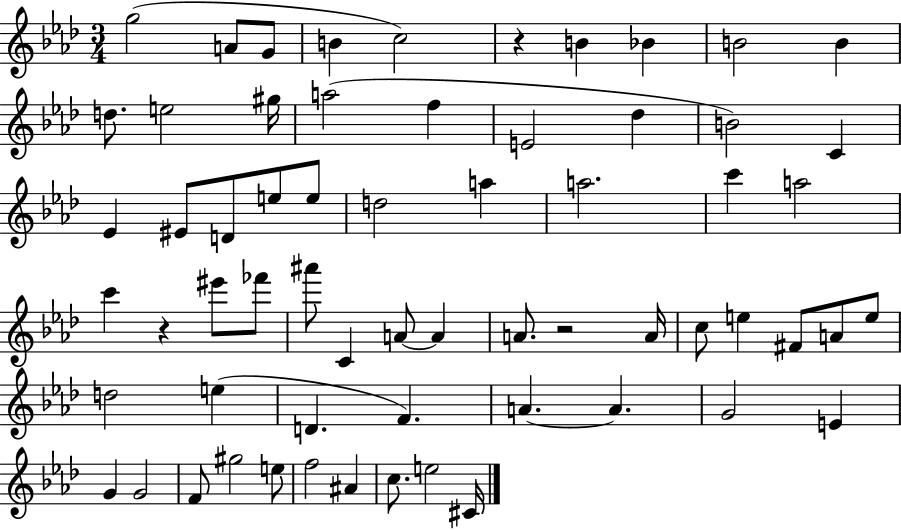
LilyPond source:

{
  \clef treble
  \numericTimeSignature
  \time 3/4
  \key aes \major
  g''2( a'8 g'8 | b'4 c''2) | r4 b'4 bes'4 | b'2 b'4 | \break d''8. e''2 gis''16 | a''2( f''4 | e'2 des''4 | b'2) c'4 | \break ees'4 eis'8 d'8 e''8 e''8 | d''2 a''4 | a''2. | c'''4 a''2 | \break c'''4 r4 eis'''8 fes'''8 | ais'''8 c'4 a'8~ a'4 | a'8. r2 a'16 | c''8 e''4 fis'8 a'8 e''8 | \break d''2 e''4( | d'4. f'4.) | a'4.~ a'4. | g'2 e'4 | \break g'4 g'2 | f'8 gis''2 e''8 | f''2 ais'4 | c''8. e''2 cis'16 | \break \bar "|."
}